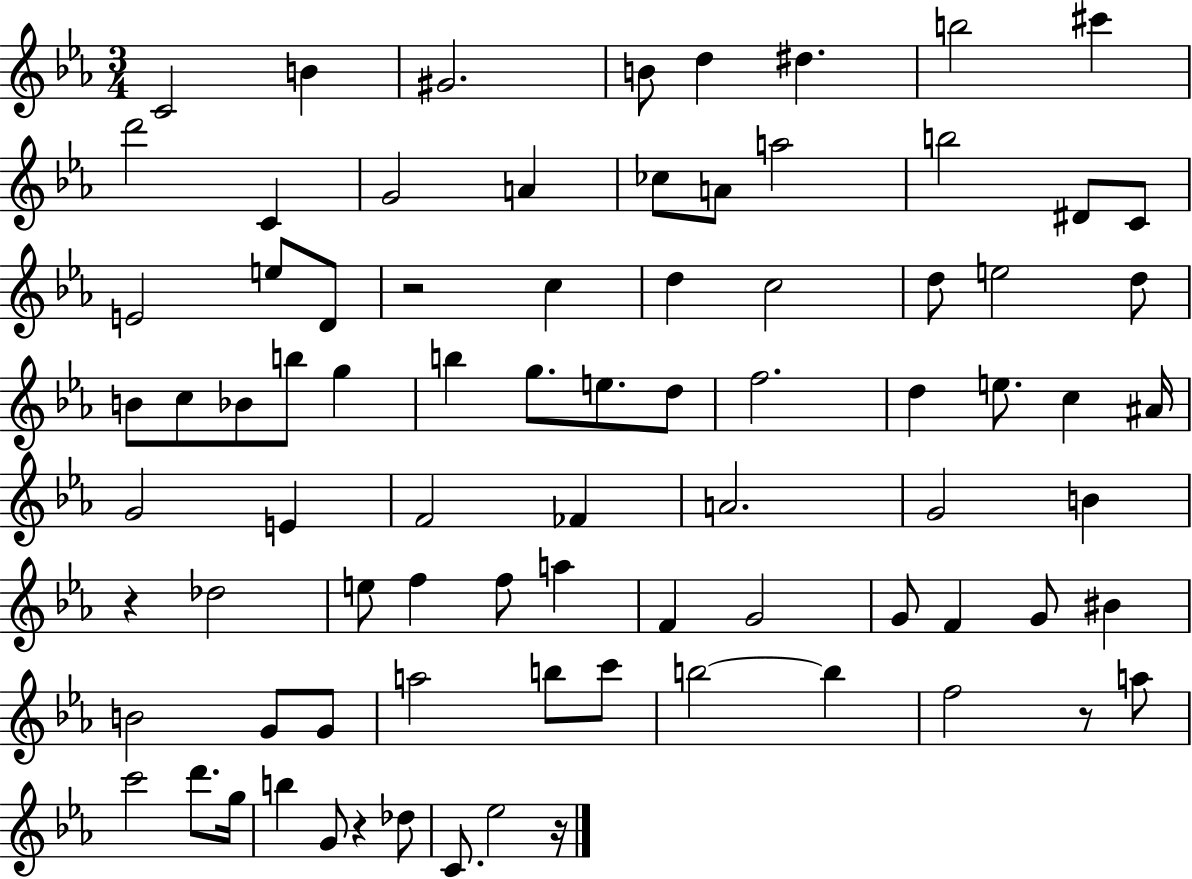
X:1
T:
M:3/4
L:1/8
K:Eb
C4 =B2 | ^G6 | =B d2 ^d3 | =b4 ^c'2 |
d'4 C2 | G4 =A2 | _c =A =a4 | =b4 ^D C |
=E4 =e D | z4 c2 | d2 c4 | d =e4 d |
=B c _B =b g2 | =b2 g3/2 =e3/2 d | f6 | d2 =e3/2 c2 ^A/2 |
G4 =E2 | F4 _F2 | =A6 | G4 =B2 |
z2 _d4 | =e f2 f =a2 | F2 G4 | G F2 G ^B2 |
=B4 G G | =a4 =b c' | =b4- =b2 | f4 z =a |
c'4 d'3/2 g/2 | =b2 G z2 _d | C3/2 e4 z/2 |]